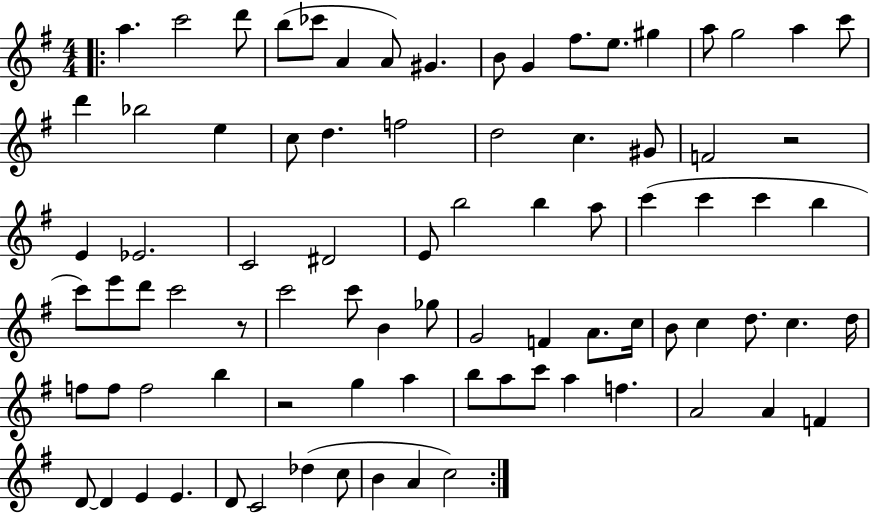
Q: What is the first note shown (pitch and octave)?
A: A5